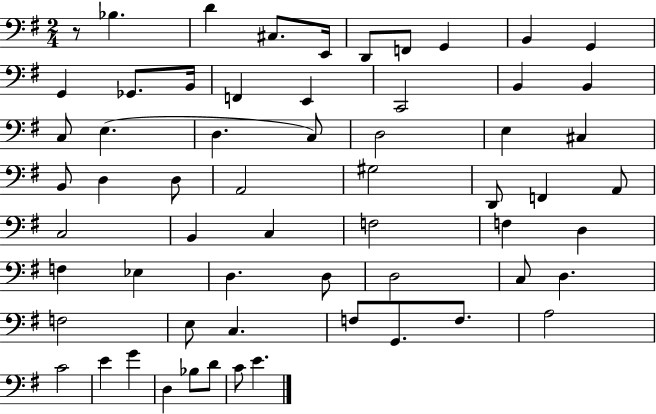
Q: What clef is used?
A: bass